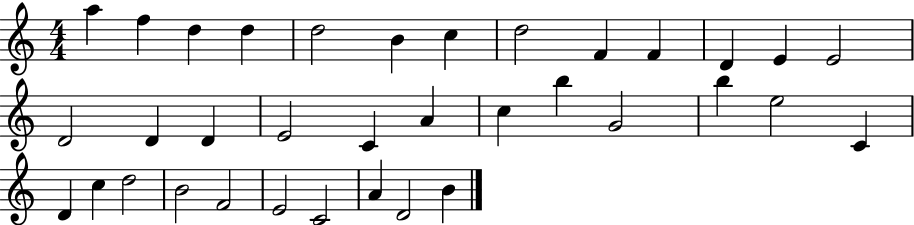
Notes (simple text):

A5/q F5/q D5/q D5/q D5/h B4/q C5/q D5/h F4/q F4/q D4/q E4/q E4/h D4/h D4/q D4/q E4/h C4/q A4/q C5/q B5/q G4/h B5/q E5/h C4/q D4/q C5/q D5/h B4/h F4/h E4/h C4/h A4/q D4/h B4/q